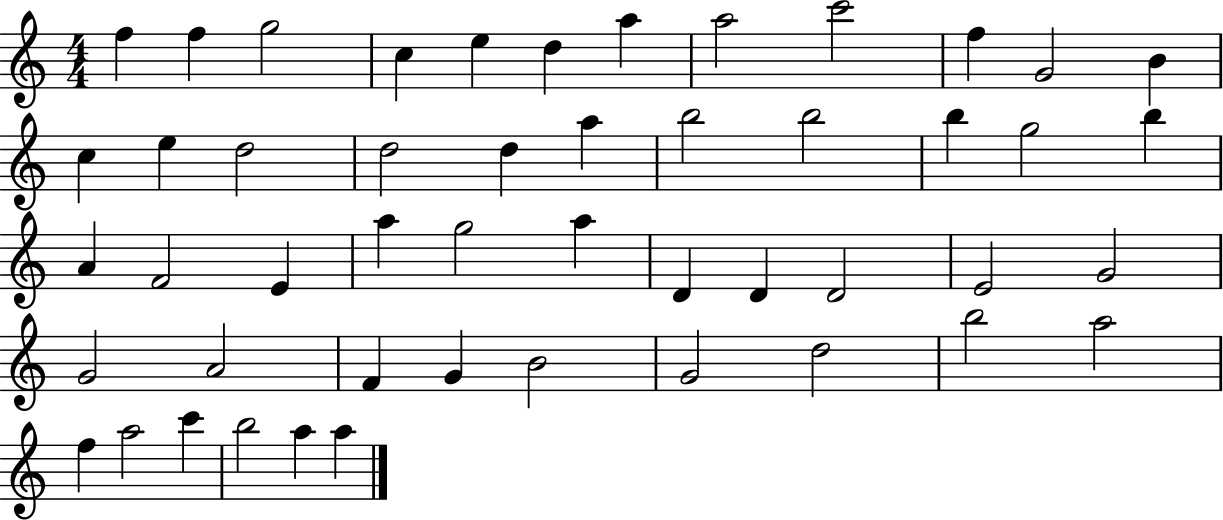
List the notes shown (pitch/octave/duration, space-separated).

F5/q F5/q G5/h C5/q E5/q D5/q A5/q A5/h C6/h F5/q G4/h B4/q C5/q E5/q D5/h D5/h D5/q A5/q B5/h B5/h B5/q G5/h B5/q A4/q F4/h E4/q A5/q G5/h A5/q D4/q D4/q D4/h E4/h G4/h G4/h A4/h F4/q G4/q B4/h G4/h D5/h B5/h A5/h F5/q A5/h C6/q B5/h A5/q A5/q